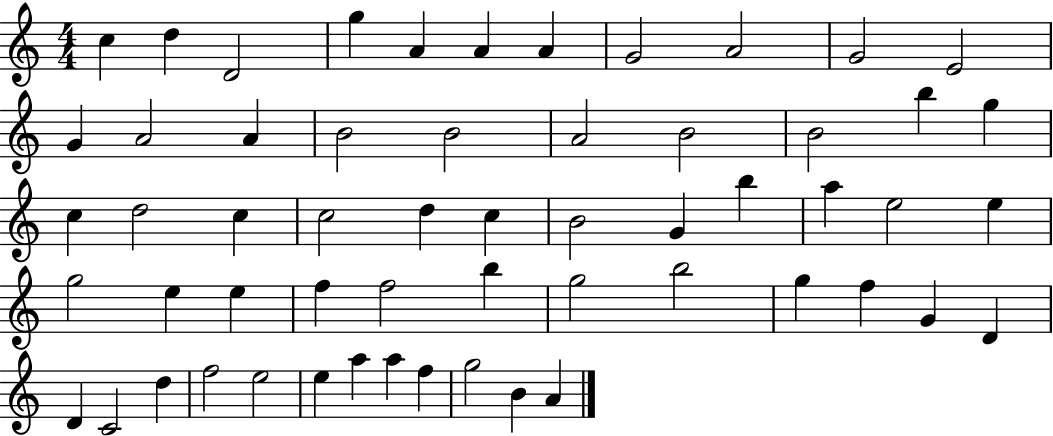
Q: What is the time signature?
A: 4/4